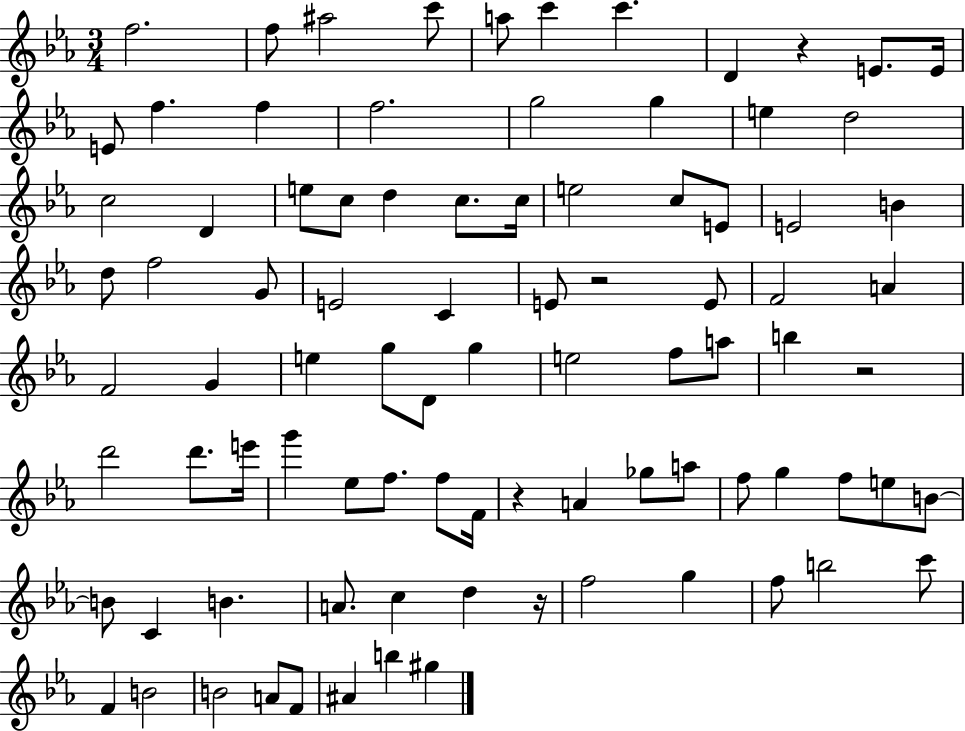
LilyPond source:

{
  \clef treble
  \numericTimeSignature
  \time 3/4
  \key ees \major
  f''2. | f''8 ais''2 c'''8 | a''8 c'''4 c'''4. | d'4 r4 e'8. e'16 | \break e'8 f''4. f''4 | f''2. | g''2 g''4 | e''4 d''2 | \break c''2 d'4 | e''8 c''8 d''4 c''8. c''16 | e''2 c''8 e'8 | e'2 b'4 | \break d''8 f''2 g'8 | e'2 c'4 | e'8 r2 e'8 | f'2 a'4 | \break f'2 g'4 | e''4 g''8 d'8 g''4 | e''2 f''8 a''8 | b''4 r2 | \break d'''2 d'''8. e'''16 | g'''4 ees''8 f''8. f''8 f'16 | r4 a'4 ges''8 a''8 | f''8 g''4 f''8 e''8 b'8~ | \break b'8 c'4 b'4. | a'8. c''4 d''4 r16 | f''2 g''4 | f''8 b''2 c'''8 | \break f'4 b'2 | b'2 a'8 f'8 | ais'4 b''4 gis''4 | \bar "|."
}